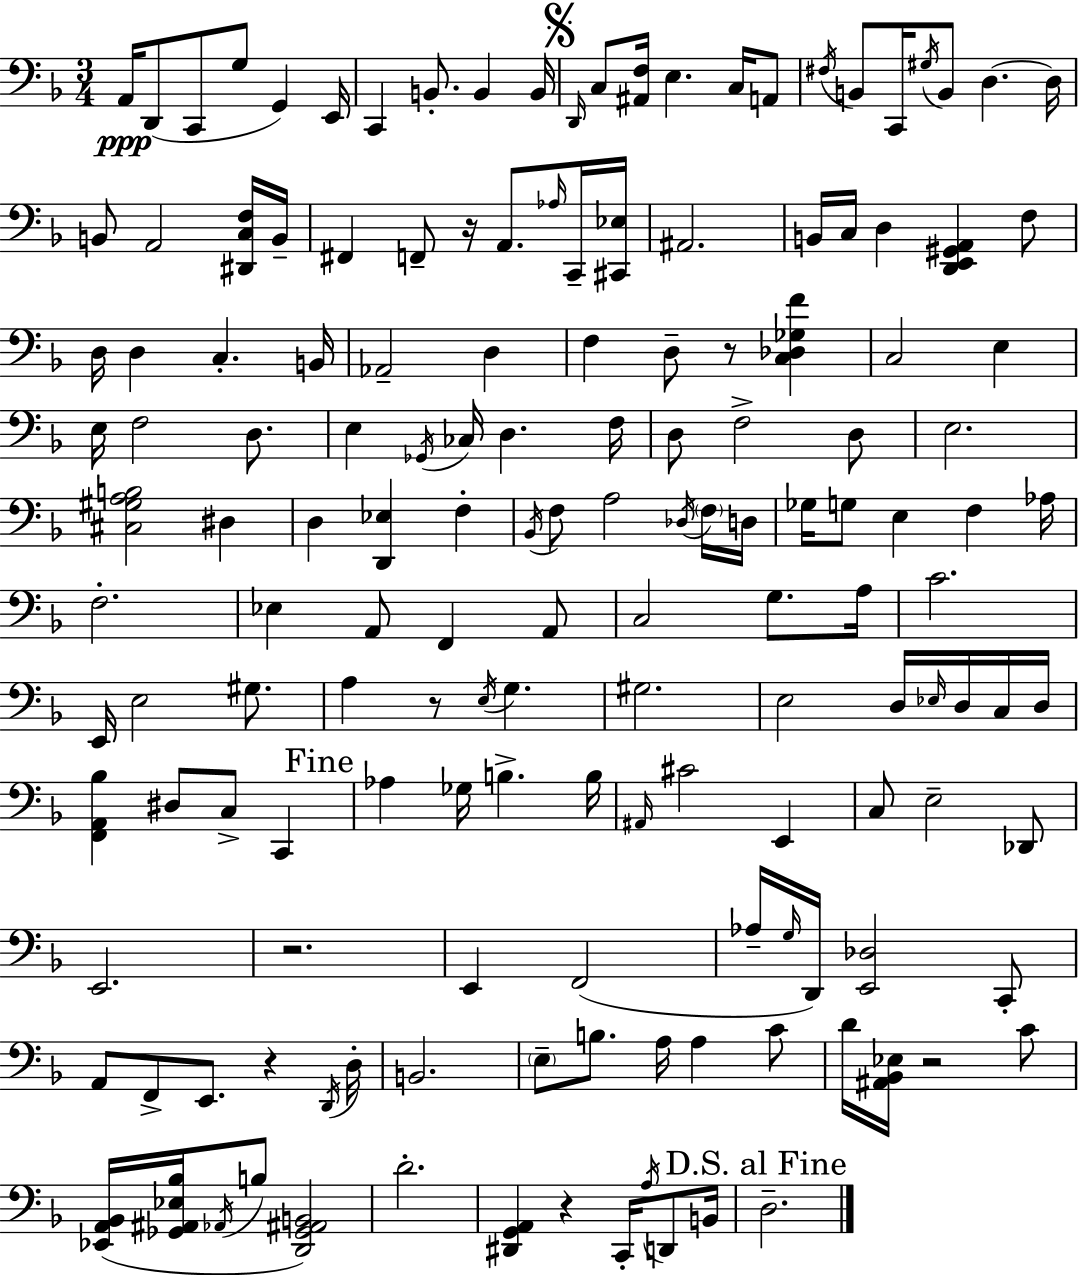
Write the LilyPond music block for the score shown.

{
  \clef bass
  \numericTimeSignature
  \time 3/4
  \key f \major
  a,16\ppp d,8( c,8 g8 g,4) e,16 | c,4 b,8.-. b,4 b,16 | \mark \markup { \musicglyph "scripts.segno" } \grace { d,16 } c8 <ais, f>16 e4. c16 a,8 | \acciaccatura { fis16 } b,8 c,16 \acciaccatura { gis16 } b,8 d4.~ d16 | \break b,8 a,2 <dis, c f>16 b,16-- | fis,4 f,8-- r16 a,8. \grace { aes16 } c,16-- <cis, ees>16 | ais,2. | b,16 c16 d4 <d, e, gis, a,>4 f8 | \break d16 d4 c4.-. b,16 | aes,2-- d4 | f4 d8-- r8 <c des ges f'>4 | c2 e4 | \break e16 f2 d8. | e4 \acciaccatura { ges,16 } ces16 d4. f16 | d8 f2-> d8 | e2. | \break <cis gis a b>2 dis4 | d4 <d, ees>4 f4-. | \acciaccatura { bes,16 } f8 a2 \acciaccatura { des16 } \parenthesize f16 d16 | ges16 g8 e4 f4 aes16 | \break f2.-. | ees4 a,8 f,4 a,8 | c2 g8. a16 | c'2. | \break e,16 e2 gis8. | a4 r8 \acciaccatura { e16 } g4. | gis2. | e2 d16 \grace { ees16 } d16 c16 d16 | \break <f, a, bes>4 dis8 c8-> c,4 | \once \override Score.RehearsalMark.break-visibility = #begin-of-line-invisible \once \override Score.RehearsalMark.self-alignment-X = #RIGHT \mark "Fine" aes4 ges16 b4.-> b16 | \grace { ais,16 } cis'2 e,4 | c8 e2-- des,8 | \break e,2. | r2. | e,4 f,2( | aes16-- \grace { g16 } d,16) <e, des>2 c,8-. | \break a,8 f,8-> e,8. r4 \acciaccatura { d,16 } d16-. | b,2. | \parenthesize e8-- b8. a16 a4 c'8 | d'16 <ais, bes, ees>16 r2 c'8 | \break <ees, a, bes,>16( <ges, ais, ees bes>16 \acciaccatura { aes,16 } b8 <d, ges, ais, b,>2) | d'2.-. | <dis, g, a,>4 r4 c,16-. \acciaccatura { a16 } d,8 b,16 | d2.-- | \break \once \override Score.RehearsalMark.break-visibility = #begin-of-line-invisible \once \override Score.RehearsalMark.self-alignment-X = #RIGHT \mark "D.S. al Fine" \bar "|."
}